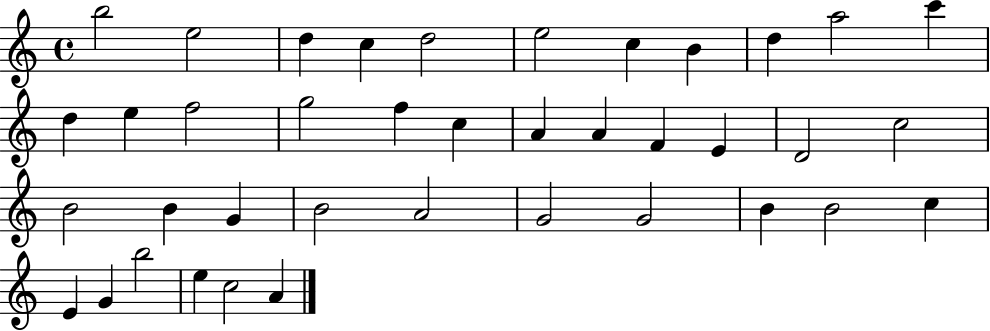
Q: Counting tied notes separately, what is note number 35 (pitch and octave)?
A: G4